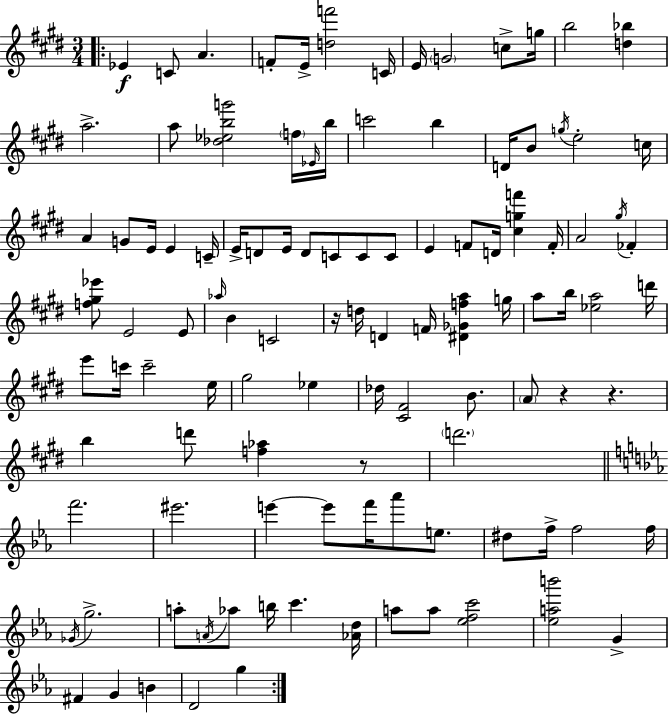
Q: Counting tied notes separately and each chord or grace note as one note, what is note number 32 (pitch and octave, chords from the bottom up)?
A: E4